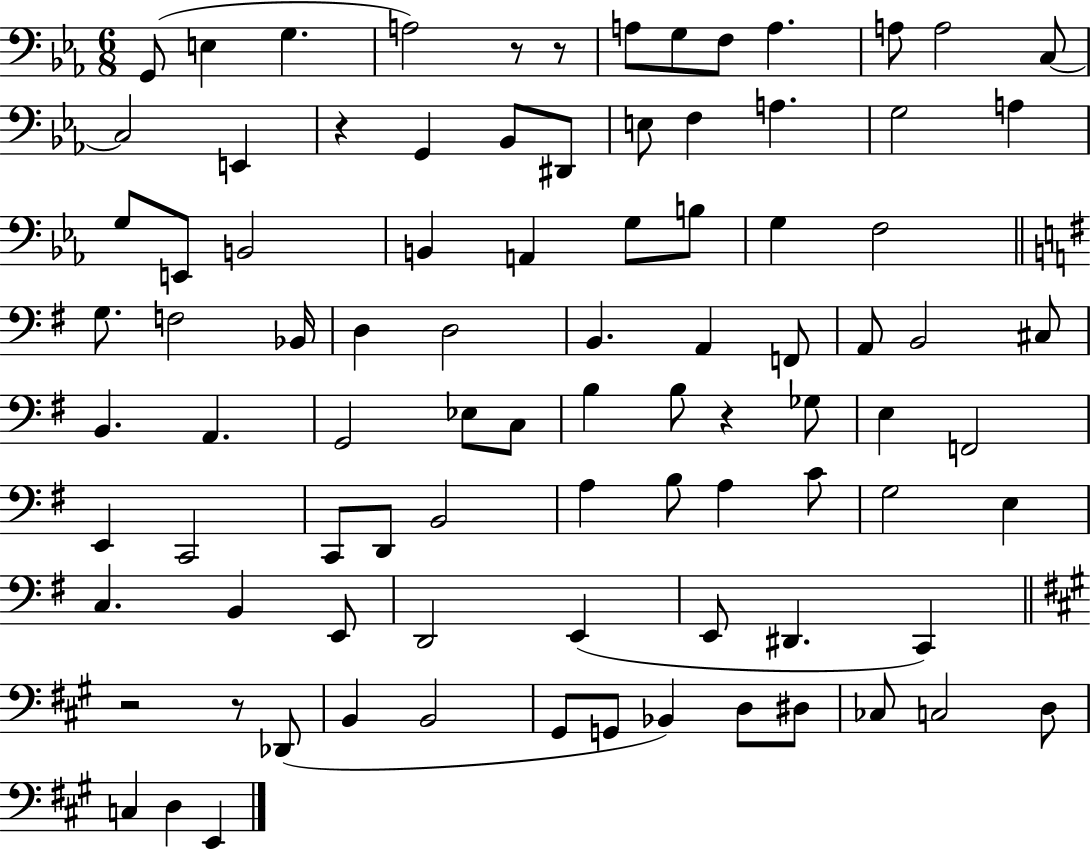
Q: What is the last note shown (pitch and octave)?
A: E2